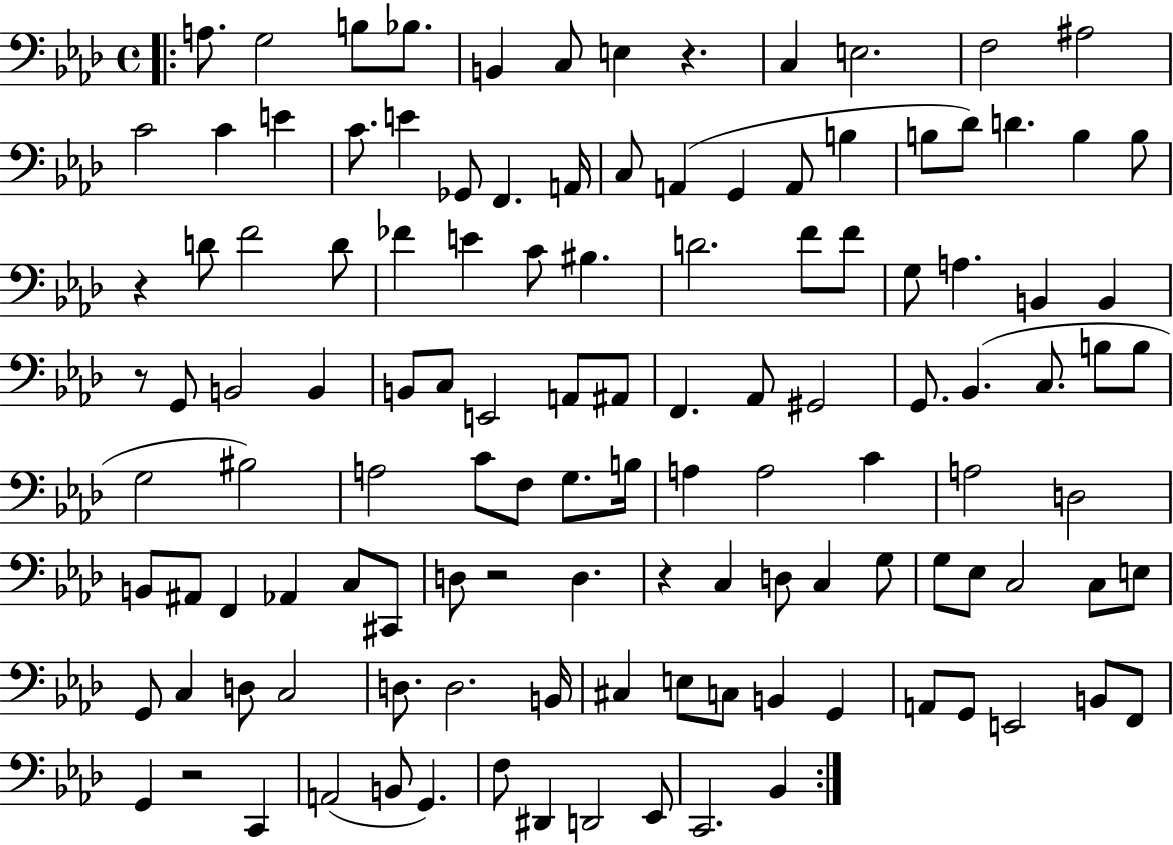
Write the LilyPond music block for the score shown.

{
  \clef bass
  \time 4/4
  \defaultTimeSignature
  \key aes \major
  \repeat volta 2 { \bar ".|:" a8. g2 b8 bes8. | b,4 c8 e4 r4. | c4 e2. | f2 ais2 | \break c'2 c'4 e'4 | c'8. e'4 ges,8 f,4. a,16 | c8 a,4( g,4 a,8 b4 | b8 des'8) d'4. b4 b8 | \break r4 d'8 f'2 d'8 | fes'4 e'4 c'8 bis4. | d'2. f'8 f'8 | g8 a4. b,4 b,4 | \break r8 g,8 b,2 b,4 | b,8 c8 e,2 a,8 ais,8 | f,4. aes,8 gis,2 | g,8. bes,4.( c8. b8 b8 | \break g2 bis2) | a2 c'8 f8 g8. b16 | a4 a2 c'4 | a2 d2 | \break b,8 ais,8 f,4 aes,4 c8 cis,8 | d8 r2 d4. | r4 c4 d8 c4 g8 | g8 ees8 c2 c8 e8 | \break g,8 c4 d8 c2 | d8. d2. b,16 | cis4 e8 c8 b,4 g,4 | a,8 g,8 e,2 b,8 f,8 | \break g,4 r2 c,4 | a,2( b,8 g,4.) | f8 dis,4 d,2 ees,8 | c,2. bes,4 | \break }
}